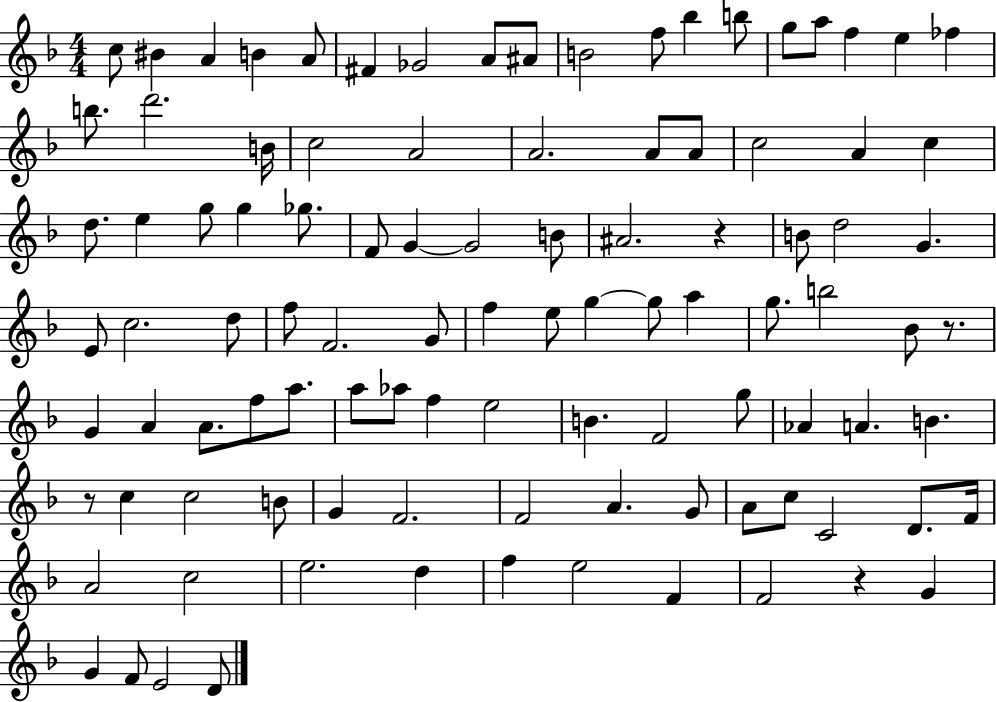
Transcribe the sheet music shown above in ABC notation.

X:1
T:
M:4/4
L:1/8
K:F
c ^B2 A2 =B2 A | ^F2 _G4 A ^A | =B4 f _b2 =b | g a f2 e2 _f2 |
=b3/2 d'6 =B/2 | c4 A4 | A6 A A | c4 A2 c2 |
d3/2 e2 g g2 _g3/2 | F G2- G4 =B | ^A6 z2 | =B d4 G3 |
E c6 d | f F6 G | f2 e g2- g a2 | g3/2 =b4 _B z3/2 |
G2 A2 A3/2 f a3/2 | a _a f2 e4 | =B3 F4 g | _A2 =A3 =B3 |
z c2 c4 =B | G2 F6 | F4 A3 G | A c C4 D3/2 F/2 |
A4 c4 | e6 d2 | f2 e4 F2 | F4 z2 G2 |
G2 F E4 D |]